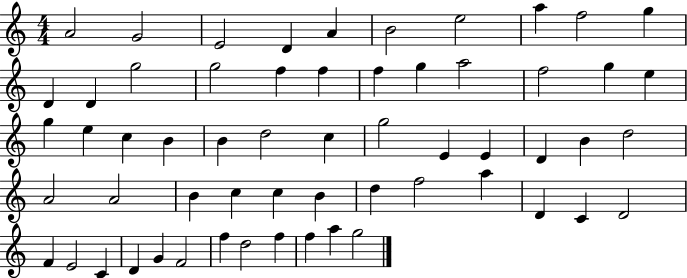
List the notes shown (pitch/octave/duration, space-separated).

A4/h G4/h E4/h D4/q A4/q B4/h E5/h A5/q F5/h G5/q D4/q D4/q G5/h G5/h F5/q F5/q F5/q G5/q A5/h F5/h G5/q E5/q G5/q E5/q C5/q B4/q B4/q D5/h C5/q G5/h E4/q E4/q D4/q B4/q D5/h A4/h A4/h B4/q C5/q C5/q B4/q D5/q F5/h A5/q D4/q C4/q D4/h F4/q E4/h C4/q D4/q G4/q F4/h F5/q D5/h F5/q F5/q A5/q G5/h